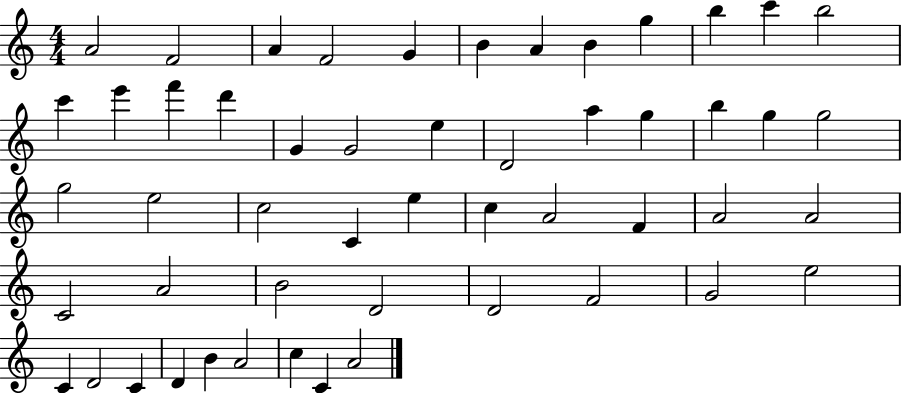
X:1
T:
M:4/4
L:1/8
K:C
A4 F4 | A2 F4 G2 | B2 A2 B2 g2 | b2 c'2 b4 |
c'2 e'2 f'2 d'2 | G2 G4 e2 | D4 a2 g2 | b2 g2 g4 |
g4 e4 | c4 C2 e2 | c2 A4 F2 | A4 A4 |
C4 A4 | B4 D4 | D4 F4 | G4 e4 |
C2 D4 C2 | D2 B2 A4 | c2 C2 A4 |]